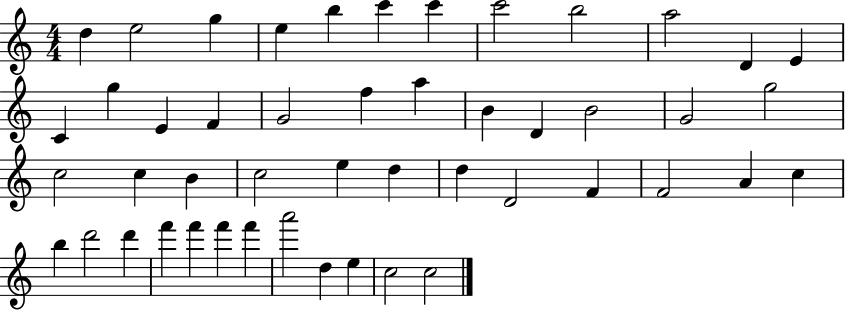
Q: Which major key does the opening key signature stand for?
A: C major